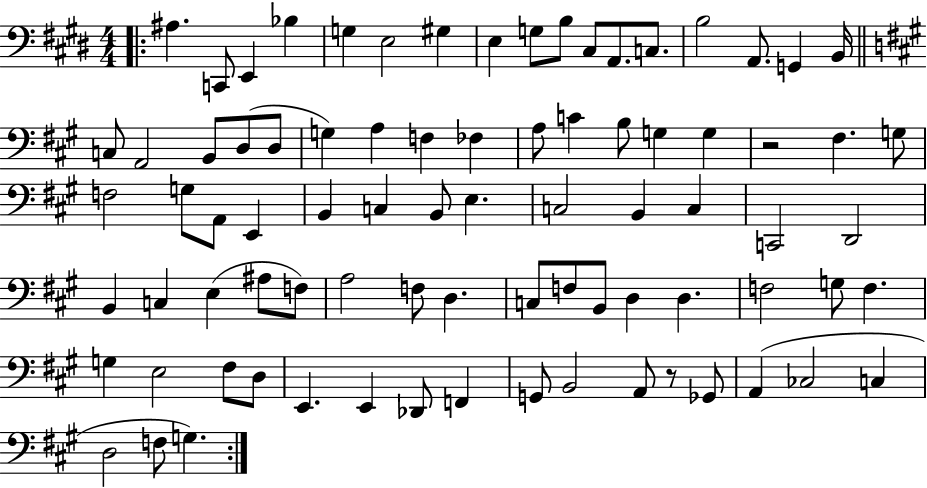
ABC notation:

X:1
T:
M:4/4
L:1/8
K:E clef=bass
|: ^A,3 =C,, E,,2 _B,2 | =G,2 E,4 ^G,2 | E,2 =G, B, C, A,,3/2 =C,3/2 | B,4 A,,3/2 =G,,2 B,,/2 ||
K:A clef=bass
=C, A,,4 B,, (D, D, | =G,2) A,2 =F,2 _F,2 | A, =C2 B, =G,2 =G,2 | z4 F,3 =G, |
=F,4 =G, A,, E,,2 | B,,2 =C,2 B,, E,3 | =C,4 B,,2 =C,2 | =C,,4 D,,4 |
B,,2 =C,2 (E,2 ^A, =F,) | A,4 =F, D,3 | =C, =F, B,, D,2 D,3 | =F,4 =G, =F,3 |
=G,2 E,4 F, D, | E,,3 E,,2 _D,, =F,,2 | =G,, B,,4 A,, z _G,, | (A,,2 _C,4 =C,2 |
D,4 =F, =G,3) :|